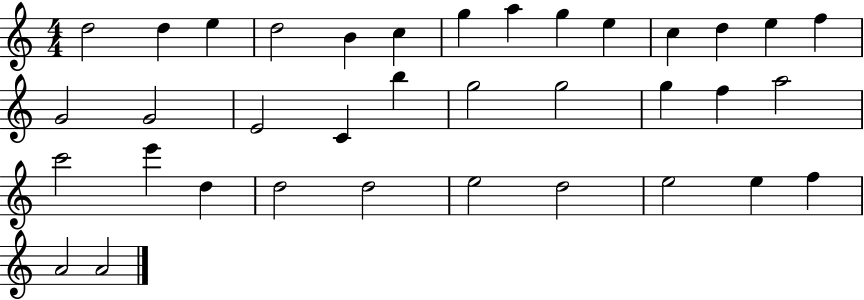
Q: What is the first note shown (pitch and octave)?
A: D5